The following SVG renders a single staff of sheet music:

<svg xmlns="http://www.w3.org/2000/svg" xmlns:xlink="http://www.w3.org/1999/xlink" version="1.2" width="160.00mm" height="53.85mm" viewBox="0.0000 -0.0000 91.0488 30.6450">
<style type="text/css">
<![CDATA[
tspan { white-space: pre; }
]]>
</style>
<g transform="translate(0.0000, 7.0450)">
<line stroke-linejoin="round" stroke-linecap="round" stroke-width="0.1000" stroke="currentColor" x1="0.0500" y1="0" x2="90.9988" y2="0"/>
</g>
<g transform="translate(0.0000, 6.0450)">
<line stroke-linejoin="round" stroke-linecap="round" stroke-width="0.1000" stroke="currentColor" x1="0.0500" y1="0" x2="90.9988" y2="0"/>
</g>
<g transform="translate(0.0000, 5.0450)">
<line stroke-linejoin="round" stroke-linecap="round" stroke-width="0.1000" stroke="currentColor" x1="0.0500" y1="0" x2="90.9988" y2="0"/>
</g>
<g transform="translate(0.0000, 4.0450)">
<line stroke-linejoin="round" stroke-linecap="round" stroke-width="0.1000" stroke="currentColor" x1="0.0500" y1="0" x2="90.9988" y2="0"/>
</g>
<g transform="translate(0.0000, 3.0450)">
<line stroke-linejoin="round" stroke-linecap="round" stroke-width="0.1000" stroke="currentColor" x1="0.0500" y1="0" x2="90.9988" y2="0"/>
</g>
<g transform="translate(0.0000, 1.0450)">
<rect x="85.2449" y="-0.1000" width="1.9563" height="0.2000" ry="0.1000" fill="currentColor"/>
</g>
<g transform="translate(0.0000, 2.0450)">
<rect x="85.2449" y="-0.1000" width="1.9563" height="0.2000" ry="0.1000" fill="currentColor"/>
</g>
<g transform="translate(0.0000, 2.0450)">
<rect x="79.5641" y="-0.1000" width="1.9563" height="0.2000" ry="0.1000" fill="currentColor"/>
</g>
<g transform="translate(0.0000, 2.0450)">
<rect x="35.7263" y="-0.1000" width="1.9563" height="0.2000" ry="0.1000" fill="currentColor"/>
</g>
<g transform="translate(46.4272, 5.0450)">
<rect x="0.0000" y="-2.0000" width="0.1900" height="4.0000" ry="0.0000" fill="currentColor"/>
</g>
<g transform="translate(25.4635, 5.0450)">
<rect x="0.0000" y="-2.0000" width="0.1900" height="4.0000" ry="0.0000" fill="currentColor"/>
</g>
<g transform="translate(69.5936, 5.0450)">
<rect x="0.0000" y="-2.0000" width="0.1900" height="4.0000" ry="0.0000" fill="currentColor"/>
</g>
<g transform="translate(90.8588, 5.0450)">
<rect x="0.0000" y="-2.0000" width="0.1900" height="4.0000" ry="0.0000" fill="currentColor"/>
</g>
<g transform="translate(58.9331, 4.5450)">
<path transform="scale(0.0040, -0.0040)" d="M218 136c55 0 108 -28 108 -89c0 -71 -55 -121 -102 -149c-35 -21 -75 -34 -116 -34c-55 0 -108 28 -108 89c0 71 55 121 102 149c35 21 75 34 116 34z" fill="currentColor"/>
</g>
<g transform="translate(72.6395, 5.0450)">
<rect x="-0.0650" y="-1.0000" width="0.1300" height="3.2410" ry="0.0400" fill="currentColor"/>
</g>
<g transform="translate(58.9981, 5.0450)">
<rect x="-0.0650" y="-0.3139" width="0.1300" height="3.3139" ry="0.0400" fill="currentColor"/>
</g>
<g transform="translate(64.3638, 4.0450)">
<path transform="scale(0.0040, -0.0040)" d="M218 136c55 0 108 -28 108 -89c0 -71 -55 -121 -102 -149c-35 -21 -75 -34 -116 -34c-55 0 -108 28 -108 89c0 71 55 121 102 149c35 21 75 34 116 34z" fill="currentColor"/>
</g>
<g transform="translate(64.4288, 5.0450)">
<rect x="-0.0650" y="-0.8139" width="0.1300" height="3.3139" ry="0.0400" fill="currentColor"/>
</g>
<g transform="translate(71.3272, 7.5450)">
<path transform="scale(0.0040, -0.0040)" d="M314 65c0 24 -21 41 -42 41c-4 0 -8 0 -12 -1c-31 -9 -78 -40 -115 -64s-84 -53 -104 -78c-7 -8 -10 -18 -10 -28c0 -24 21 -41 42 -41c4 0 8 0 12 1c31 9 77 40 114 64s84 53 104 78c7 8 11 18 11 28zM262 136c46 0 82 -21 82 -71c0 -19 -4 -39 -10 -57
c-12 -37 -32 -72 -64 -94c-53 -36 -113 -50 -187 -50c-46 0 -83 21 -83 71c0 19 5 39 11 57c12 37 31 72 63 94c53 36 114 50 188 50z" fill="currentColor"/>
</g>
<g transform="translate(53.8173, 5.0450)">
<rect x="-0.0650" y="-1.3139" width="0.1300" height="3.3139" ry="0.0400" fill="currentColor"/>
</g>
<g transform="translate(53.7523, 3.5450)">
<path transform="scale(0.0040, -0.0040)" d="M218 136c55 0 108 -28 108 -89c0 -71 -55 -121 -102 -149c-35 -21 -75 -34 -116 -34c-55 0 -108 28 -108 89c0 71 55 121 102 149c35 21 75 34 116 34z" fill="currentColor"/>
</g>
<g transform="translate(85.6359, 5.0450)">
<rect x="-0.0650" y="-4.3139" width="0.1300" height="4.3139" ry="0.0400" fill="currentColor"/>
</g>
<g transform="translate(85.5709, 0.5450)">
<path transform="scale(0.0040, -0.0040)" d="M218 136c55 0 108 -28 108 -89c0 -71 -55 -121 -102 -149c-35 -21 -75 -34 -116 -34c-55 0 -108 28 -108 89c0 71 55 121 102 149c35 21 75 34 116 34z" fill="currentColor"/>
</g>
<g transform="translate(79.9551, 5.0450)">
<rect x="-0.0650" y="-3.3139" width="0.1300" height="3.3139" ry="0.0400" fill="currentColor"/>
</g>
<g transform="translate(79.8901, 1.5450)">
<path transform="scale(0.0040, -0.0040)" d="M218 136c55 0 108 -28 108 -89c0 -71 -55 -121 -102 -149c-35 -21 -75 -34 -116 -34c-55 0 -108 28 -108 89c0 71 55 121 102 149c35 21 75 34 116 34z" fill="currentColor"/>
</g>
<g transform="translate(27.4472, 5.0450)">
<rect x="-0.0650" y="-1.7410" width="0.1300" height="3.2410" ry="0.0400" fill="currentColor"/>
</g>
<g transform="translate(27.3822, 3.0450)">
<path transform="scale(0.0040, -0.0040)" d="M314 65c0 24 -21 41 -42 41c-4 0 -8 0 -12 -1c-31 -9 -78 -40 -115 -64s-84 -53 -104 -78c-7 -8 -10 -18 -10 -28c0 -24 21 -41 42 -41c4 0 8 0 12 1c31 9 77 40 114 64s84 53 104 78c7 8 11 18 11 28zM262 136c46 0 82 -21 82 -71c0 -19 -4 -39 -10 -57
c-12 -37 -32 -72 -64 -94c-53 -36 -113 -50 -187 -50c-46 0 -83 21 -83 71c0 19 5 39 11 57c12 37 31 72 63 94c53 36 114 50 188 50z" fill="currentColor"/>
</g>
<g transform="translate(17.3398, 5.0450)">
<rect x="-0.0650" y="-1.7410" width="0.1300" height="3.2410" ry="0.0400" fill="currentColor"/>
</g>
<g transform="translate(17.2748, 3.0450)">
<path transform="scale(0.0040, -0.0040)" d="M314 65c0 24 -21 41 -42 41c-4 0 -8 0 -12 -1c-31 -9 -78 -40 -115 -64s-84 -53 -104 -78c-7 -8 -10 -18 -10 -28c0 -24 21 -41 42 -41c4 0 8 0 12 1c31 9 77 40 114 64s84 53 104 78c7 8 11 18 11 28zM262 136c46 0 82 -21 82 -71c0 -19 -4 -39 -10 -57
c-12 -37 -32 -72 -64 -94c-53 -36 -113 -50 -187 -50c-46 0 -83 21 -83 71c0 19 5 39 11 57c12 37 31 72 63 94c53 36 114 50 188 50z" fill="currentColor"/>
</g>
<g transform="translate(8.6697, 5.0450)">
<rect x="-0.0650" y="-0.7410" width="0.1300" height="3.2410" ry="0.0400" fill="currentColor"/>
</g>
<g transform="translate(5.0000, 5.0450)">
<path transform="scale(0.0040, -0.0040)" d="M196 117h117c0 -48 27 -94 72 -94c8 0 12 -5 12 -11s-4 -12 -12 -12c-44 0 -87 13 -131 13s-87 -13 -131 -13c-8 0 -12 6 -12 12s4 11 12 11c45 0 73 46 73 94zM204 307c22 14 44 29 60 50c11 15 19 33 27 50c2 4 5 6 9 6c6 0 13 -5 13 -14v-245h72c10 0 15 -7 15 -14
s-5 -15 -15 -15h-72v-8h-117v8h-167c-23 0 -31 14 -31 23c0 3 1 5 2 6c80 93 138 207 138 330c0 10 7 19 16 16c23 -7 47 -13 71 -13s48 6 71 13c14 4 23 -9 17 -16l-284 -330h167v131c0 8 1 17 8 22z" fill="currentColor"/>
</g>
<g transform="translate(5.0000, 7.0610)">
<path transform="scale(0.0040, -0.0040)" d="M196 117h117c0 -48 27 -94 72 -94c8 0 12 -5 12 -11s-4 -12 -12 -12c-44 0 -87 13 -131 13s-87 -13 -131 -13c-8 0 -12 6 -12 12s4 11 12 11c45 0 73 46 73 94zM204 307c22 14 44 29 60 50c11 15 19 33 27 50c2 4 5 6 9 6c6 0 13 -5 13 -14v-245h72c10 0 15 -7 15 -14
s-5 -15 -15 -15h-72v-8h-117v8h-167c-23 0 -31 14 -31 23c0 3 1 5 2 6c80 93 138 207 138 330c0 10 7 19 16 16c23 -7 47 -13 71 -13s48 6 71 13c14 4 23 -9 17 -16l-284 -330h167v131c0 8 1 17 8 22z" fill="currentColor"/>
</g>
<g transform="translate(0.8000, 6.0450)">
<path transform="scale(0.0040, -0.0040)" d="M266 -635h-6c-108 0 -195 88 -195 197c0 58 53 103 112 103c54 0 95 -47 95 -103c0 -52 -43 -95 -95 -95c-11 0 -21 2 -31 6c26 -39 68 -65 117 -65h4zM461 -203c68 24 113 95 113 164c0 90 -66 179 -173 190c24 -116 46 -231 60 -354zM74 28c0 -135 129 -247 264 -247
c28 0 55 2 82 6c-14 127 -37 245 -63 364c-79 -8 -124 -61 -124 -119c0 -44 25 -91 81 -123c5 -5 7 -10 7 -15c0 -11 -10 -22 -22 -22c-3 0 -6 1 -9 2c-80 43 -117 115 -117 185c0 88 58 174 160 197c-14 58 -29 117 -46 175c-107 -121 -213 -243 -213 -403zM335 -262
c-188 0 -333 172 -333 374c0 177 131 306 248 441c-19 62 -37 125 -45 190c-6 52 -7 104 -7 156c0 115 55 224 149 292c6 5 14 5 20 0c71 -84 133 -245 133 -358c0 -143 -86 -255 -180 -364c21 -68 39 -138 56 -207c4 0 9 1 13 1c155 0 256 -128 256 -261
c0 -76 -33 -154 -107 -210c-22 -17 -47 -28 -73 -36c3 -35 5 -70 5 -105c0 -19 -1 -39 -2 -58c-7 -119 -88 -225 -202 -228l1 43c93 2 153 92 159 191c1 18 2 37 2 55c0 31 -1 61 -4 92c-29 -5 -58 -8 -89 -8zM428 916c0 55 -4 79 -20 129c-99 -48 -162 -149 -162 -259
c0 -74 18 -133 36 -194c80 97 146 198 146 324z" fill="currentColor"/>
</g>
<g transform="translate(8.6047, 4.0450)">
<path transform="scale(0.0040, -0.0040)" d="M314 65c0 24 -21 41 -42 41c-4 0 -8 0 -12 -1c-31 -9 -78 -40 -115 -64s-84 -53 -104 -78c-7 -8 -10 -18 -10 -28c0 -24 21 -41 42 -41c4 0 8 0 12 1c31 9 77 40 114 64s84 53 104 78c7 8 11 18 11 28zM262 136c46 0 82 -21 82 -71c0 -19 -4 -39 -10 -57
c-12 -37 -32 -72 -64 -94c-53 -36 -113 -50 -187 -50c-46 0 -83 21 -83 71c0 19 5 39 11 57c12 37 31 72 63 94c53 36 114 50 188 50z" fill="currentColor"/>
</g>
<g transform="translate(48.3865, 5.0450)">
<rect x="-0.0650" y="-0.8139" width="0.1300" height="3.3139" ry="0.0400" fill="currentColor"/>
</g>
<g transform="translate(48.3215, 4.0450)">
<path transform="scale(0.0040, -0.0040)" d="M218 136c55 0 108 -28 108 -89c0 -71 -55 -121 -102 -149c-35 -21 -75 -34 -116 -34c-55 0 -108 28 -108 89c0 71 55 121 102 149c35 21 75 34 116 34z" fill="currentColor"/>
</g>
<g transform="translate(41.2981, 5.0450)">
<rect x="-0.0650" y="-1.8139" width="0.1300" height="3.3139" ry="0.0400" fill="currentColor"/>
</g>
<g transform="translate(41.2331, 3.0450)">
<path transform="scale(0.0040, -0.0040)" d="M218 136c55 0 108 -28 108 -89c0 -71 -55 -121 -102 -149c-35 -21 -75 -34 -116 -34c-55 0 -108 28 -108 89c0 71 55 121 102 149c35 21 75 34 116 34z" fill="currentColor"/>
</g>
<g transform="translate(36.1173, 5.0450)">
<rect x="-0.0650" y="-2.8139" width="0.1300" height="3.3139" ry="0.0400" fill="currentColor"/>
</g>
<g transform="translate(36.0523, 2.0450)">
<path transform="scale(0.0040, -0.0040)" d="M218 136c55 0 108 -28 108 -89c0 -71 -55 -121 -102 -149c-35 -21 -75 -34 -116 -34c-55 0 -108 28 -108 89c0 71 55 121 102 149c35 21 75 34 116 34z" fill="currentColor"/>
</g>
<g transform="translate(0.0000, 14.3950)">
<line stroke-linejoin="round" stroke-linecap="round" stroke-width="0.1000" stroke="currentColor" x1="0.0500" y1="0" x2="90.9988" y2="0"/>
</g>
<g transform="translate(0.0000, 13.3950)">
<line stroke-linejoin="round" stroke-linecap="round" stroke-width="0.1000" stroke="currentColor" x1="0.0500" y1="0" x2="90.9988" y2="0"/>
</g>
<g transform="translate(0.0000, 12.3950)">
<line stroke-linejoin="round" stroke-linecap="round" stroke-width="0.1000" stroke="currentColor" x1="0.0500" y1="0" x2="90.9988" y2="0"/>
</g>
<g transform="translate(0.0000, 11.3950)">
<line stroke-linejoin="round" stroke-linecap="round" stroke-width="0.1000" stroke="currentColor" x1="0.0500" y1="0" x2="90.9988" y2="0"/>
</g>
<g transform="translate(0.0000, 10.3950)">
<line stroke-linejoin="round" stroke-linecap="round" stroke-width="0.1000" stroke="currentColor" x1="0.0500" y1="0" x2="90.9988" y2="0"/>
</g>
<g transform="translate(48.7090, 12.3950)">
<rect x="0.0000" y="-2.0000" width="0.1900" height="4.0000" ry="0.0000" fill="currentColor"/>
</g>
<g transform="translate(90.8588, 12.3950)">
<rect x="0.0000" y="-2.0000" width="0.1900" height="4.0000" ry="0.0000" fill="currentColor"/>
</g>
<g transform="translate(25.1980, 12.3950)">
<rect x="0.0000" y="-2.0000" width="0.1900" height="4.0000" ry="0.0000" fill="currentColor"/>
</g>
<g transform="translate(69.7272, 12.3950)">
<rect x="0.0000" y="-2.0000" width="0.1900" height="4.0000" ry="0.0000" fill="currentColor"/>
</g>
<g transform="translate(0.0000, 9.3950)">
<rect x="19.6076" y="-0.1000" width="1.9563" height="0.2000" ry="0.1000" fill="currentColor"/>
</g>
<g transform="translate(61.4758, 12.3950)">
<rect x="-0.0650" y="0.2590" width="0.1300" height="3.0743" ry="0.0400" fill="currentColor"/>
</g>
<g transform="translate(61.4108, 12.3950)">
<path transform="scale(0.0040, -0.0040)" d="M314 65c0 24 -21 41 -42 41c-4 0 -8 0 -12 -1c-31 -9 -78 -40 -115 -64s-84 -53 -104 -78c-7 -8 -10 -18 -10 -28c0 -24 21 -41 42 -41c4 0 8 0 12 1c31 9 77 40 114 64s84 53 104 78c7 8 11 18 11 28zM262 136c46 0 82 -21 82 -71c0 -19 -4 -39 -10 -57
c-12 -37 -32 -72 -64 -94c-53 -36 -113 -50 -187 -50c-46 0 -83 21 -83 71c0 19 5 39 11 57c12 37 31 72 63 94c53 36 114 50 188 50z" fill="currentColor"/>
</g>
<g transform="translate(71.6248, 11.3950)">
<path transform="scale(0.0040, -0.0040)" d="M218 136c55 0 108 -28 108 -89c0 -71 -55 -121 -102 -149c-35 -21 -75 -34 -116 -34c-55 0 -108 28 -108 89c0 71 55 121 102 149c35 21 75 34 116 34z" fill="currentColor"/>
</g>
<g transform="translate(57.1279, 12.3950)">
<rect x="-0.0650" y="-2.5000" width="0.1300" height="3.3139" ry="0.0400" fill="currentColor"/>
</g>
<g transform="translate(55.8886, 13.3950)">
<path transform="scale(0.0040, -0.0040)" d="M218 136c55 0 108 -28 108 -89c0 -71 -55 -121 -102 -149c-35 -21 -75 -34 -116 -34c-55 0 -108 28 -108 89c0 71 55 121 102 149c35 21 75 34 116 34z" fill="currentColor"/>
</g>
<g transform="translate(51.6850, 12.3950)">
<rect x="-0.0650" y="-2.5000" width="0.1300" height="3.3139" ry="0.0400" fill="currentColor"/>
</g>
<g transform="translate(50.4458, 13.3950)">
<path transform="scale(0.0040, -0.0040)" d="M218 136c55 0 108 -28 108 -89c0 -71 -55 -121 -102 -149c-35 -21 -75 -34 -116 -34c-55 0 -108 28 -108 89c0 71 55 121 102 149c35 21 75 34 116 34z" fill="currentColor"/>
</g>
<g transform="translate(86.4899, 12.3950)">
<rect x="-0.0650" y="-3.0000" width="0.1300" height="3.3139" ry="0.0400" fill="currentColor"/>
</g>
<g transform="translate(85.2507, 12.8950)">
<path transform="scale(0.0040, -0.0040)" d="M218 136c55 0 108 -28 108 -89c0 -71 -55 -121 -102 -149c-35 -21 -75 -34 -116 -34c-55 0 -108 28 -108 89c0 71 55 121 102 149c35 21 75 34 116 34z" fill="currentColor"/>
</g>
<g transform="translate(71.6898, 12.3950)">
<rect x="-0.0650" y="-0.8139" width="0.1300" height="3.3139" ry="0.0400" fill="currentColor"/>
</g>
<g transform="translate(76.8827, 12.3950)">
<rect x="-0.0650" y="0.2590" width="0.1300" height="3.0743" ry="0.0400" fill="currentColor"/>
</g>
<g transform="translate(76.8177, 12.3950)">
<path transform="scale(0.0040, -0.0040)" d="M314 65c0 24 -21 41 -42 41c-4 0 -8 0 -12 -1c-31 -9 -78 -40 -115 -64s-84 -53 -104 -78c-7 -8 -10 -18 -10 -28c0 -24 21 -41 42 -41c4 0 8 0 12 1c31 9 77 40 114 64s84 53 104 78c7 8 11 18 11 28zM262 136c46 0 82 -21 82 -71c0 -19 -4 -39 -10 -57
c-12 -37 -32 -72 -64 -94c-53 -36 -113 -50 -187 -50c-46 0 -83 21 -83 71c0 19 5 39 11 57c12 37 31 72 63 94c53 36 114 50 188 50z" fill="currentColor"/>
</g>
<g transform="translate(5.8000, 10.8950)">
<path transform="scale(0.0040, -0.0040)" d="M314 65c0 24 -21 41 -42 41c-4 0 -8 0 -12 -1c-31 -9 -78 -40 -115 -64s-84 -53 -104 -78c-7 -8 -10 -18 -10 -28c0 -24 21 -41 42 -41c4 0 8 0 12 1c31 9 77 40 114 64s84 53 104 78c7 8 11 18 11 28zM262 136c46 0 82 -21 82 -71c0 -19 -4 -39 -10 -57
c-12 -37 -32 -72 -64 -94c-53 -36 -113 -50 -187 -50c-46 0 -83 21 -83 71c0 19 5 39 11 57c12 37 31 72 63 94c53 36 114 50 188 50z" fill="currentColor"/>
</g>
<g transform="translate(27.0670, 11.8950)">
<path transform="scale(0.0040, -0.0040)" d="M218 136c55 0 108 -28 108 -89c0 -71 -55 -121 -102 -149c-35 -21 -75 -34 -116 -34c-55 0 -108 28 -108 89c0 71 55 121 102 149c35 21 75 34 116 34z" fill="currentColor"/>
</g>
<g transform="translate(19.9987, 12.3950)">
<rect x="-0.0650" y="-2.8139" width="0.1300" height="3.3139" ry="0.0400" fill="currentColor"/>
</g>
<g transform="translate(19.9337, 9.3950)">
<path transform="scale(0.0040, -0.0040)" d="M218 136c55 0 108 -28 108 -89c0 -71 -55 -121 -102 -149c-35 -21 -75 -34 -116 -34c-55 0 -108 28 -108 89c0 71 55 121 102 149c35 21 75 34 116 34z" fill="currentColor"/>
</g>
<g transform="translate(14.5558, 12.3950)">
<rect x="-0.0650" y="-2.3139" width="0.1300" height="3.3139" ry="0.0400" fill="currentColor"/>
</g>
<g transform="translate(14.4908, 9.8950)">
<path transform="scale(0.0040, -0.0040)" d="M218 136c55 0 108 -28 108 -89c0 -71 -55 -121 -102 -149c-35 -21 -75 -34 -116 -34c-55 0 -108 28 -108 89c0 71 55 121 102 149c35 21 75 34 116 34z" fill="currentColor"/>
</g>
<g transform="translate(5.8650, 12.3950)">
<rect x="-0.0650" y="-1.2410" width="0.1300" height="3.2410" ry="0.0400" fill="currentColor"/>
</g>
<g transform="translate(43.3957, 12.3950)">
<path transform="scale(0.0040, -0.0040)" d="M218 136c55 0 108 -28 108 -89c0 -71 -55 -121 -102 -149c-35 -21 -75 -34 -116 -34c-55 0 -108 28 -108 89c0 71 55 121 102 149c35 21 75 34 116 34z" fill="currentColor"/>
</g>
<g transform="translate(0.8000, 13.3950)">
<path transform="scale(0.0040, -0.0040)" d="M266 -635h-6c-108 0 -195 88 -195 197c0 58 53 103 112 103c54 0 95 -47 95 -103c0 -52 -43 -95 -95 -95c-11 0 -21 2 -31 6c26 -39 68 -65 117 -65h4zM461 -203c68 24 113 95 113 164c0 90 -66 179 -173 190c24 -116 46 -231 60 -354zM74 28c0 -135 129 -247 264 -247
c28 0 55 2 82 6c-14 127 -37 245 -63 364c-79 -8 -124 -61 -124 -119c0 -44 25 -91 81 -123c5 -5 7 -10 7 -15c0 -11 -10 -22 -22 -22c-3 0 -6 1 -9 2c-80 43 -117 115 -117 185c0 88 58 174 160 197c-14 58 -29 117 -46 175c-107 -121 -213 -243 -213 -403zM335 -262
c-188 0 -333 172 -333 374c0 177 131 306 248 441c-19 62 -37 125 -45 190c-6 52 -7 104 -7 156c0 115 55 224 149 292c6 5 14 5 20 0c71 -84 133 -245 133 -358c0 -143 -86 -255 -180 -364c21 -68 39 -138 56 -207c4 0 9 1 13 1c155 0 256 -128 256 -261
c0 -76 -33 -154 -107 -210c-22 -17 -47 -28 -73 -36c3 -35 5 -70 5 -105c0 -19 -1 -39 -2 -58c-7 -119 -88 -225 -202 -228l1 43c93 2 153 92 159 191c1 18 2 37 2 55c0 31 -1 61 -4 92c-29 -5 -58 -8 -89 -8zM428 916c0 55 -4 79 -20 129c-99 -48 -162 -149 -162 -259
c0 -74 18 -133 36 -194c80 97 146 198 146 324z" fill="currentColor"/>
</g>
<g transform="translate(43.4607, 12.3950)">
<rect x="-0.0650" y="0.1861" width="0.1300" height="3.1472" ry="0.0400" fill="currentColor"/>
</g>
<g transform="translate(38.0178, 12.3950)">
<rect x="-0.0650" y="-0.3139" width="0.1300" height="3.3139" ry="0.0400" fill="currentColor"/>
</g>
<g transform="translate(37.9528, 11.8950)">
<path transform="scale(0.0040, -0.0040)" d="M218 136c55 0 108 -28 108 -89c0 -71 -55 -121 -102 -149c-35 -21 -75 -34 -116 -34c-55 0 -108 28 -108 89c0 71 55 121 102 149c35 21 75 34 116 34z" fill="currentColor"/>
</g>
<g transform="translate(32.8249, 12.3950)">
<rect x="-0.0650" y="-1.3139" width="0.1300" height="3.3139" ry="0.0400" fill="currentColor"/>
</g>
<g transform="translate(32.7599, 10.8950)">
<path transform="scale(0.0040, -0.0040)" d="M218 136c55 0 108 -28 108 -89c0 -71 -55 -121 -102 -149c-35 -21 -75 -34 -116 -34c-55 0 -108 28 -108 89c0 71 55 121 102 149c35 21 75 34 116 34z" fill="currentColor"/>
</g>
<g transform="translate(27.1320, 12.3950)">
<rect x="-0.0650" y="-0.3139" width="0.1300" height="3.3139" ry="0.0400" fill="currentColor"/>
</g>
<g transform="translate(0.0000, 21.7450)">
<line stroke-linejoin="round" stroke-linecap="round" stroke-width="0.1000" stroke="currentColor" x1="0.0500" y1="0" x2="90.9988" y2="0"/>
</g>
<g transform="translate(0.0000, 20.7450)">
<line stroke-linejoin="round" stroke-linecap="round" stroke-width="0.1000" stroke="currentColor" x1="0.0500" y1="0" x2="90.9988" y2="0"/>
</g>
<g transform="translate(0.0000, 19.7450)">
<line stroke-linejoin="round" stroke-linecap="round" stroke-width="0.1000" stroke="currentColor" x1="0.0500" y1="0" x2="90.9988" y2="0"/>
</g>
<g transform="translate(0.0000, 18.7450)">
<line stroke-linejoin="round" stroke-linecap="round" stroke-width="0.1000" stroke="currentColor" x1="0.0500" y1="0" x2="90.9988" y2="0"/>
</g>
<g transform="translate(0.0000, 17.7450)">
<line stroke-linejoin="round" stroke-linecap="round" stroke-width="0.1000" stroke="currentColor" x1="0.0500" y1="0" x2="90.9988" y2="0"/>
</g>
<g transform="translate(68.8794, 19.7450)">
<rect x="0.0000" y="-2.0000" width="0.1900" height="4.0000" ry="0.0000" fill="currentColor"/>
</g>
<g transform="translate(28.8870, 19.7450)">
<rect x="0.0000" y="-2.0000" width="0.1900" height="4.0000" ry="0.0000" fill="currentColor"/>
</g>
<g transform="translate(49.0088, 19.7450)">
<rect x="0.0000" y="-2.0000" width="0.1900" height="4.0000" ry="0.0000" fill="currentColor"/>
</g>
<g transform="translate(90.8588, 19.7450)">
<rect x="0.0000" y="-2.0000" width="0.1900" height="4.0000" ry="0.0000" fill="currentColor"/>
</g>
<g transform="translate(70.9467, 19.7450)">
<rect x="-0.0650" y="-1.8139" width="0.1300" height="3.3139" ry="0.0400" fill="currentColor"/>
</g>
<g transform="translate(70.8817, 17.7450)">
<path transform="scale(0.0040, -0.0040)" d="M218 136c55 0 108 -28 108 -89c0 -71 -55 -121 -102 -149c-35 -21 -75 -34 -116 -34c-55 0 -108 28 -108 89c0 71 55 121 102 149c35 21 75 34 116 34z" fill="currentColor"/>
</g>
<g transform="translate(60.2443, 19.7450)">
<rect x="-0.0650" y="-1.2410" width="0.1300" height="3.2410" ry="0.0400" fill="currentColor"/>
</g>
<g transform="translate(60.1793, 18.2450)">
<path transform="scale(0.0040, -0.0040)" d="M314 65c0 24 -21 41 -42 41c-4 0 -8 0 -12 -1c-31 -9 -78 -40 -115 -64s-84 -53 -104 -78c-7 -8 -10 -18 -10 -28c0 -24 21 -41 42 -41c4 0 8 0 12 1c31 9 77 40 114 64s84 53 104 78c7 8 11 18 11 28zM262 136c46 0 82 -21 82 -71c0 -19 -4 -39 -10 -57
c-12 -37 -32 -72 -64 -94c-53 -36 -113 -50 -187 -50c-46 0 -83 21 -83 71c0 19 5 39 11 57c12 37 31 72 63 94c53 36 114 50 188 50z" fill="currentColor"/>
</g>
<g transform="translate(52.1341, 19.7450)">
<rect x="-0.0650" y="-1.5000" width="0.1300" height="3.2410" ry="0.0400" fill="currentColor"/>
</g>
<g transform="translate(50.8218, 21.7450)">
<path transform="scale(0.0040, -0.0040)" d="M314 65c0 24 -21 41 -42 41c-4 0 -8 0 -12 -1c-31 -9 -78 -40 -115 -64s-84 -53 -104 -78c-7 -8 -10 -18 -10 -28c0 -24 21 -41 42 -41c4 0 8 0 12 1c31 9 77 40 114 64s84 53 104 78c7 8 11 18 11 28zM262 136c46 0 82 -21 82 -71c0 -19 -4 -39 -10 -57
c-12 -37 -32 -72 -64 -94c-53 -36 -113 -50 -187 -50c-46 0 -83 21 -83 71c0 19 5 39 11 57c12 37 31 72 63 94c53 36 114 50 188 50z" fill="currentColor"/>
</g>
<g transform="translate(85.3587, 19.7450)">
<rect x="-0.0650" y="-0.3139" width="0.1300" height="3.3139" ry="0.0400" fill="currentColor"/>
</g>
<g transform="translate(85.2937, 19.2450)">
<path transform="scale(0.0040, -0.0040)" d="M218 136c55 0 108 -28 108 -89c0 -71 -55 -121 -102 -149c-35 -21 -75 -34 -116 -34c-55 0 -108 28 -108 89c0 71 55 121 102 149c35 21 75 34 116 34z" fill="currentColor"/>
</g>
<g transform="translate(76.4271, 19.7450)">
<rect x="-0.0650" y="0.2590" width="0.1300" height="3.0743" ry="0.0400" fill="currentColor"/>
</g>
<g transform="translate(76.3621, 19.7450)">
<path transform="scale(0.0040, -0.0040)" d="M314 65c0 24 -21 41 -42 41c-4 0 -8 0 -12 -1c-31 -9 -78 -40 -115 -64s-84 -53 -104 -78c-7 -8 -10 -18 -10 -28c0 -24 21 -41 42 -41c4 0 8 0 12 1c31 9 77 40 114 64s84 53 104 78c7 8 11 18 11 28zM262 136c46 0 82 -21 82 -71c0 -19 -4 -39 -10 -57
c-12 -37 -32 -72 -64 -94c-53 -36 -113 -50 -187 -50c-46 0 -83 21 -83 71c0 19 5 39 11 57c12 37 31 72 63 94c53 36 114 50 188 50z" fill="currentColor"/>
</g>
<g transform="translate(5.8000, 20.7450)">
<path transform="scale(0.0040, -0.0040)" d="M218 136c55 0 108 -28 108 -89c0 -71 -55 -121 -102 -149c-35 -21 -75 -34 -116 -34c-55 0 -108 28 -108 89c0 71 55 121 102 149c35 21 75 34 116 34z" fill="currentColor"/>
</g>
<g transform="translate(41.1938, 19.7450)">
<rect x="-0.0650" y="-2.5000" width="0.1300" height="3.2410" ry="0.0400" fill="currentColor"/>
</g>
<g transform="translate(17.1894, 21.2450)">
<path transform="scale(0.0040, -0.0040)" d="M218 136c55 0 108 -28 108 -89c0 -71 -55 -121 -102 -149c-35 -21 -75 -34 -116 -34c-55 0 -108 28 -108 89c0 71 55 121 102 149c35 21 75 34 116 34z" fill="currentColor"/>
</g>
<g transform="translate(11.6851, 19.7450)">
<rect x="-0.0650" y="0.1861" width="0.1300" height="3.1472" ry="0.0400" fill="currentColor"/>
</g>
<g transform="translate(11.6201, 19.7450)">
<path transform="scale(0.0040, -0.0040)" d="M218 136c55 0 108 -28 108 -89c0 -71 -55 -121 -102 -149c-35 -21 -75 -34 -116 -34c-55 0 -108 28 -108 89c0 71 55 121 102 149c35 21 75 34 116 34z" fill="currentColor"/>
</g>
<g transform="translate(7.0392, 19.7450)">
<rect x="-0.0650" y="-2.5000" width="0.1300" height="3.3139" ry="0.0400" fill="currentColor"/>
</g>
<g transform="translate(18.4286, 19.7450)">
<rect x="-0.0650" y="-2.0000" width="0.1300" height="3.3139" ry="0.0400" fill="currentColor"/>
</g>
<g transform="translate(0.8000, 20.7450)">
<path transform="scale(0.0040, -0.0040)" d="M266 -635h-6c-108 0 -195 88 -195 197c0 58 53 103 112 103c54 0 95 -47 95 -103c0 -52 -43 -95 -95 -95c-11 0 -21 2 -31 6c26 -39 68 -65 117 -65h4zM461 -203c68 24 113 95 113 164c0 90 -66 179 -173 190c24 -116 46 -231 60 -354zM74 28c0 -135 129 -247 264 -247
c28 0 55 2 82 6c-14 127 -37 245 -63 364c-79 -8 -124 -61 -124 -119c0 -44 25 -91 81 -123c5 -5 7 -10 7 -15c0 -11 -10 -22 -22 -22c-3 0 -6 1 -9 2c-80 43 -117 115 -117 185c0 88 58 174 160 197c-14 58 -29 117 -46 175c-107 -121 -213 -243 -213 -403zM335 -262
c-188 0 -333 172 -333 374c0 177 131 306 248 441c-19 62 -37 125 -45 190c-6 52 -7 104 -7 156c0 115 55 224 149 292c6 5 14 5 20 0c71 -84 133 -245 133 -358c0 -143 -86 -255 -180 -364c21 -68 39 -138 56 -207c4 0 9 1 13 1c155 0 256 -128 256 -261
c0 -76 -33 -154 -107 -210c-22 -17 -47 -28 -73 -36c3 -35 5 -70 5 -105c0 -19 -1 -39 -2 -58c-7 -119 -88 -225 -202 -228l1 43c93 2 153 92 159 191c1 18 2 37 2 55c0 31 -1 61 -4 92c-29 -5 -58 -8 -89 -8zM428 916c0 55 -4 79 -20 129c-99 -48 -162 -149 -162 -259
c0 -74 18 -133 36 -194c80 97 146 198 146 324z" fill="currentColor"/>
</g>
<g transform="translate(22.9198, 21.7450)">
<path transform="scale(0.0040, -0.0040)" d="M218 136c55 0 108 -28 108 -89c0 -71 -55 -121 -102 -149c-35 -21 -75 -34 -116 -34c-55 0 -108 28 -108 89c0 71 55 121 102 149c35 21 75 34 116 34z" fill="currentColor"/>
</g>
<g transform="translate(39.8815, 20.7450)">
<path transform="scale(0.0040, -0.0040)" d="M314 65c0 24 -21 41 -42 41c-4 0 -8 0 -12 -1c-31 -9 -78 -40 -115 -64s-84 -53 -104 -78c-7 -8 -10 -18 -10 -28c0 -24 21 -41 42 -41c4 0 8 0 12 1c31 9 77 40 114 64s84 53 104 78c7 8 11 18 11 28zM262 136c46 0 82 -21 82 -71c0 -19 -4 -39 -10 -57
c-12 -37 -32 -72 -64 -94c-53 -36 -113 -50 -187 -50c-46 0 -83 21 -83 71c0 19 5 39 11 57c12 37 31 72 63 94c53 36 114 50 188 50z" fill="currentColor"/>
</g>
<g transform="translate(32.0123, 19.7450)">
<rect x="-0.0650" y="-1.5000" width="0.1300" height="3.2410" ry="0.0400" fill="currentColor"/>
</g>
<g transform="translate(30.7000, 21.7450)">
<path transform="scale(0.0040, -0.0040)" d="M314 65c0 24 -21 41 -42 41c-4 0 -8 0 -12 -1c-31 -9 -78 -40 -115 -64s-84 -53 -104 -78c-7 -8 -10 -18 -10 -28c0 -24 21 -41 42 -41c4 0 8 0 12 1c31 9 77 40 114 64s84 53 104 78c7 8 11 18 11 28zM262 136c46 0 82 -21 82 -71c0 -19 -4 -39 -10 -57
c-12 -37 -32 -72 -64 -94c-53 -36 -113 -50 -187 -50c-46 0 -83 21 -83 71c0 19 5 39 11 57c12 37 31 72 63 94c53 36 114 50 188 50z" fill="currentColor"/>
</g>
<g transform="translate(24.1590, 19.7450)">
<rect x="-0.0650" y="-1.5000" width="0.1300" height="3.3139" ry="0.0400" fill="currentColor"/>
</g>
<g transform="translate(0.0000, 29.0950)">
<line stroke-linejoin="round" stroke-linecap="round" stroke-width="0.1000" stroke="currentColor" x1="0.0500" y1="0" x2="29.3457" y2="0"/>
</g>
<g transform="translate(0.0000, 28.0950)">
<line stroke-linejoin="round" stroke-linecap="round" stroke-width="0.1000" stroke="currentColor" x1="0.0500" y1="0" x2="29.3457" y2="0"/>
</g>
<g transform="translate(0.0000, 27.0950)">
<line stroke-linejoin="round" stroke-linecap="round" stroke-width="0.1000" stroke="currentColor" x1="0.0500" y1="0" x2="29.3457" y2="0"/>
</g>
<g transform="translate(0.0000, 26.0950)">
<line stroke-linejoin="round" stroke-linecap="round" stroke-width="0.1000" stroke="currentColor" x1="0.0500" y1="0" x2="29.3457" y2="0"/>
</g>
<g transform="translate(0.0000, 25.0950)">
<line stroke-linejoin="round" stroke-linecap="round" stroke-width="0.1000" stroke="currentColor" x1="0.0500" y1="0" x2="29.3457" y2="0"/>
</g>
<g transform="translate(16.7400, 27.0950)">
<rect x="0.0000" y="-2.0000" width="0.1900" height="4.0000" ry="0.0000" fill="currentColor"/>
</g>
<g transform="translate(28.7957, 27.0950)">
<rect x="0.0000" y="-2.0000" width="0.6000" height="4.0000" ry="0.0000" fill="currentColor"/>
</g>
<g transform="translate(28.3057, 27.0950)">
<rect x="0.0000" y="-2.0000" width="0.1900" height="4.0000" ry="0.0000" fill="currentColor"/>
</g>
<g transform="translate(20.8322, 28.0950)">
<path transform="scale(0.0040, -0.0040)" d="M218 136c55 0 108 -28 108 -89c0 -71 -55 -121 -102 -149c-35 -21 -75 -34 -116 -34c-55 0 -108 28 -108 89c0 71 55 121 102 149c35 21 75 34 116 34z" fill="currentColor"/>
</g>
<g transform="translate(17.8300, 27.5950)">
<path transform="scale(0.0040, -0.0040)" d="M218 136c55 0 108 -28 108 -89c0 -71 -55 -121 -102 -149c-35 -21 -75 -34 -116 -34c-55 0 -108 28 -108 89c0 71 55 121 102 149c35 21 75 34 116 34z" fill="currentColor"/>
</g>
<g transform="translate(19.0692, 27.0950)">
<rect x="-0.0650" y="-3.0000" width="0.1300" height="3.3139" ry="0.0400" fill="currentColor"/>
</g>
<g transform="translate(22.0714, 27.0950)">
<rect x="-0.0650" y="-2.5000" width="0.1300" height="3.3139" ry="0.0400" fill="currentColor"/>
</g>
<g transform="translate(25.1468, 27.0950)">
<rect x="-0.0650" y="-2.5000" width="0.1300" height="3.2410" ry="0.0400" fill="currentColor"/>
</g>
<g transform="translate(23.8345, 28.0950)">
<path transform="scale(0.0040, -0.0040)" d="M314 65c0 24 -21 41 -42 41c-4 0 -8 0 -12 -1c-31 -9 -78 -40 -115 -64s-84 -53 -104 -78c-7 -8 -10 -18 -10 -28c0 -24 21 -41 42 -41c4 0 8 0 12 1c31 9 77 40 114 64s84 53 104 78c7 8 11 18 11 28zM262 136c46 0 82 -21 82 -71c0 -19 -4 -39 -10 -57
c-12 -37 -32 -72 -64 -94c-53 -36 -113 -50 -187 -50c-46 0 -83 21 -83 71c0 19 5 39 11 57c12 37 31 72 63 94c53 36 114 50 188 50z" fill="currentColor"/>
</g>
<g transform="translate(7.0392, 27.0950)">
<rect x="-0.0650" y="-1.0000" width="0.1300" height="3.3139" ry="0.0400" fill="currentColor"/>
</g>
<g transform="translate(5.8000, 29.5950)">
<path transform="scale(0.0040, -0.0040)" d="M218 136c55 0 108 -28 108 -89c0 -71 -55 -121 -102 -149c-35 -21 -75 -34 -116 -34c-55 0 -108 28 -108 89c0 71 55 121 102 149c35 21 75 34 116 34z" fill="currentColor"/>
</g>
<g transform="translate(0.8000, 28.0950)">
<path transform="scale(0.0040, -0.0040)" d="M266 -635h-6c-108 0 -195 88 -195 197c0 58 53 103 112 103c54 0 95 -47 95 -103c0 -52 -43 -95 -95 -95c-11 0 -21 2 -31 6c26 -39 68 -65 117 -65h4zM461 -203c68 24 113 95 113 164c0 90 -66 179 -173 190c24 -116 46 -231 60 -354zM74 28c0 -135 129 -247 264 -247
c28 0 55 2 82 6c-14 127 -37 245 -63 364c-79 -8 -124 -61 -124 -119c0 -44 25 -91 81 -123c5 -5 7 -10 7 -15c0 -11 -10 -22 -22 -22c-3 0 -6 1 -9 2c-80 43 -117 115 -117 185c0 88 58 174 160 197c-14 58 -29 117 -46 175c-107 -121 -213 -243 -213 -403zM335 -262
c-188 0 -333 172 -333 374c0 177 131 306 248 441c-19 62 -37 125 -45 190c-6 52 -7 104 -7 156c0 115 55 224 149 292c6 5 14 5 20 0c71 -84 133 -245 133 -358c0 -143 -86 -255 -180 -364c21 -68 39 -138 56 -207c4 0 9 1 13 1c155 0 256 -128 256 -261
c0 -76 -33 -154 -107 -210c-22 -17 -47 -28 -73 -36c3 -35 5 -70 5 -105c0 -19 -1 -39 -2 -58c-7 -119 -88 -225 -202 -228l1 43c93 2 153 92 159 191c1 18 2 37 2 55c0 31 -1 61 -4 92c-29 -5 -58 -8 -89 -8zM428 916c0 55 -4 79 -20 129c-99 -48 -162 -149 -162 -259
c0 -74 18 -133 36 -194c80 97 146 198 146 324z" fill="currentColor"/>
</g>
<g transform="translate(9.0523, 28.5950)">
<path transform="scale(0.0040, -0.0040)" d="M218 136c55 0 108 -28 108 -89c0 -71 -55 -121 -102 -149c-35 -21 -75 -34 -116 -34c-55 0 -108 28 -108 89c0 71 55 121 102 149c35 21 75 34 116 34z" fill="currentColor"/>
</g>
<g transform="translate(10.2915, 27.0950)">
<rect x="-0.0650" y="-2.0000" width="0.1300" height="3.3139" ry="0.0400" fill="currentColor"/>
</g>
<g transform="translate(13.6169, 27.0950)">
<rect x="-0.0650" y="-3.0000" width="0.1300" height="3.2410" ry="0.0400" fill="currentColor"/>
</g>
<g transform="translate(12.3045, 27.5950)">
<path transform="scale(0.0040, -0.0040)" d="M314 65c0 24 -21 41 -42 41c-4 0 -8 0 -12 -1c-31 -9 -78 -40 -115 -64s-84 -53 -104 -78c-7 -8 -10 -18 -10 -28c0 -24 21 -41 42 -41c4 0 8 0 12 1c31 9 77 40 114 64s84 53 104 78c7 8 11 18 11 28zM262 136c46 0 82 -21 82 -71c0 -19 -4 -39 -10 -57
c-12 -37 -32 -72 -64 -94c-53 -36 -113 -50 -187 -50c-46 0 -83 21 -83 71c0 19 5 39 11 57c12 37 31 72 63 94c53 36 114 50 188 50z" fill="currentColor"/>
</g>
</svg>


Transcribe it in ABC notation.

X:1
T:
M:4/4
L:1/8
K:C
d4 f4 | f4 a2 f2 | d2 e2 c2 d2 | D4 b2 d'2 |
e4 g2 a2 | c2 e2 c2 B2 | G2 G2 B4 | d2 B4 A2 |
G2 B2 F2 E2 | E4 G4 | E4 e4 | f2 B4 c2 |
D2 F2 A4 | A2 G2 G4 |]